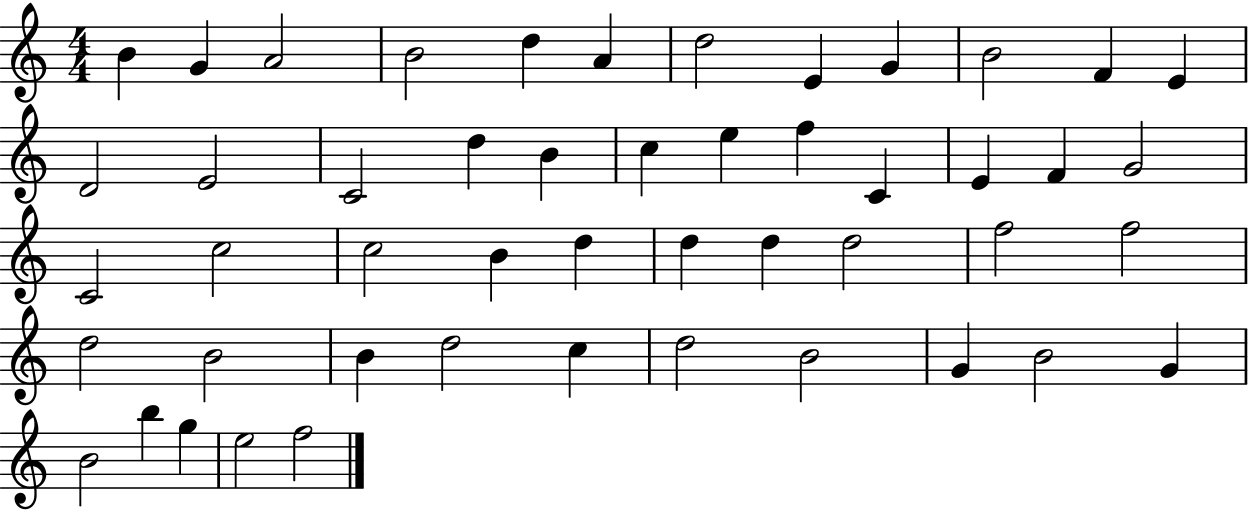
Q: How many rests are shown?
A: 0